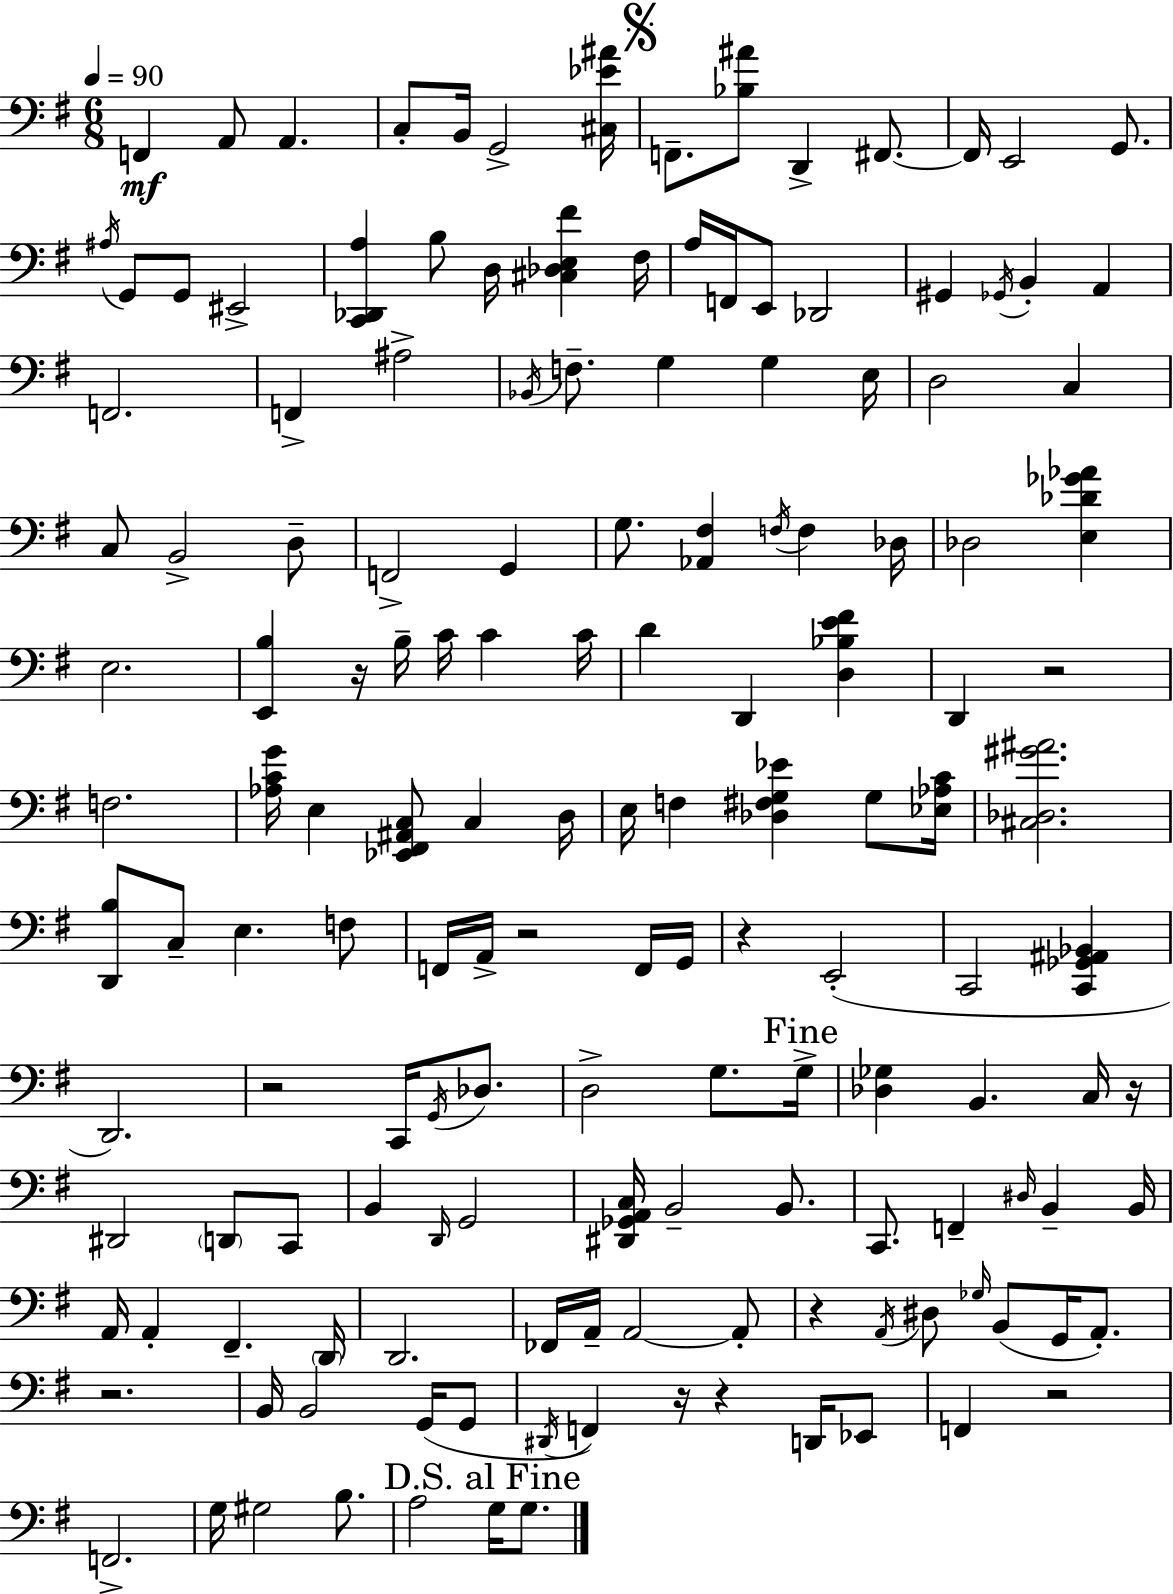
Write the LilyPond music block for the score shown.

{
  \clef bass
  \numericTimeSignature
  \time 6/8
  \key e \minor
  \tempo 4 = 90
  f,4\mf a,8 a,4. | c8-. b,16 g,2-> <cis ees' ais'>16 | \mark \markup { \musicglyph "scripts.segno" } f,8.-- <bes ais'>8 d,4-> fis,8.~ | fis,16 e,2 g,8. | \break \acciaccatura { ais16 } g,8 g,8 eis,2-> | <c, des, a>4 b8 d16 <cis des e fis'>4 fis16 | a16 f,16 e,8 des,2 | gis,4 \acciaccatura { ges,16 } b,4-. a,4 | \break f,2. | f,4-> ais2-> | \acciaccatura { bes,16 } f8.-- g4 g4 e16 | d2 c4 | \break c8 b,2-> d8-- | f,2-> g,4 | g8. <aes, fis>4 \acciaccatura { f16 } f4 des16 | des2 <e des' ges' aes'>4 | \break e2. | <e, b>4 r16 b16-- c'16 c'4 c'16 | d'4 d,4 <d bes e' fis'>4 | d,4 r2 | \break f2. | <aes c' g'>16 e4 <ees, fis, ais, c>8 c4 d16 | e16 f4 <des fis g ees'>4 g8 <ees aes c'>16 | <cis des gis' ais'>2. | \break <d, b>8 c8-- e4. f8 | f,16 a,16-> r2 f,16 g,16 | r4 e,2-.( | c,2 <c, ges, ais, bes,>4 | \break d,2.) | r2 c,16 \acciaccatura { g,16 } des8. | d2-> g8. g16-> | \once \override Score.RehearsalMark.break-visibility = #begin-of-line-invisible \once \override Score.RehearsalMark.self-alignment-X = #RIGHT \mark "Fine" <des ges>4 b,4. c16 r16 | \break dis,2 \parenthesize d,8 c,8 | b,4 \grace { d,16 } g,2 | <dis, ges, a, c>16 b,2-- b,8. | c,8. f,4-- \grace { dis16 } b,4-- b,16 | \break a,16 a,4-. fis,4.-- \parenthesize d,16 | d,2. | fes,16 a,16-- a,2~ a,8-. | r4 \acciaccatura { a,16 } dis8 \grace { ges16 }( b,8 g,16 a,8.-.) | \break r2. | b,16 b,2 g,16( g,8 | \acciaccatura { dis,16 } f,4) r16 r4 d,16 ees,8 | f,4 r2 | \break f,2.-> | g16 gis2 b8. | a2 g16 g8. | \once \override Score.RehearsalMark.break-visibility = #begin-of-line-invisible \once \override Score.RehearsalMark.self-alignment-X = #RIGHT \mark "D.S. al Fine" \bar "|."
}